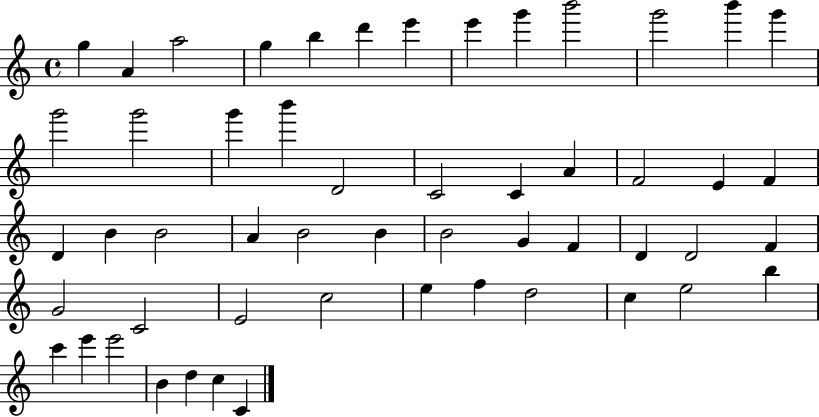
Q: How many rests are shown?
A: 0